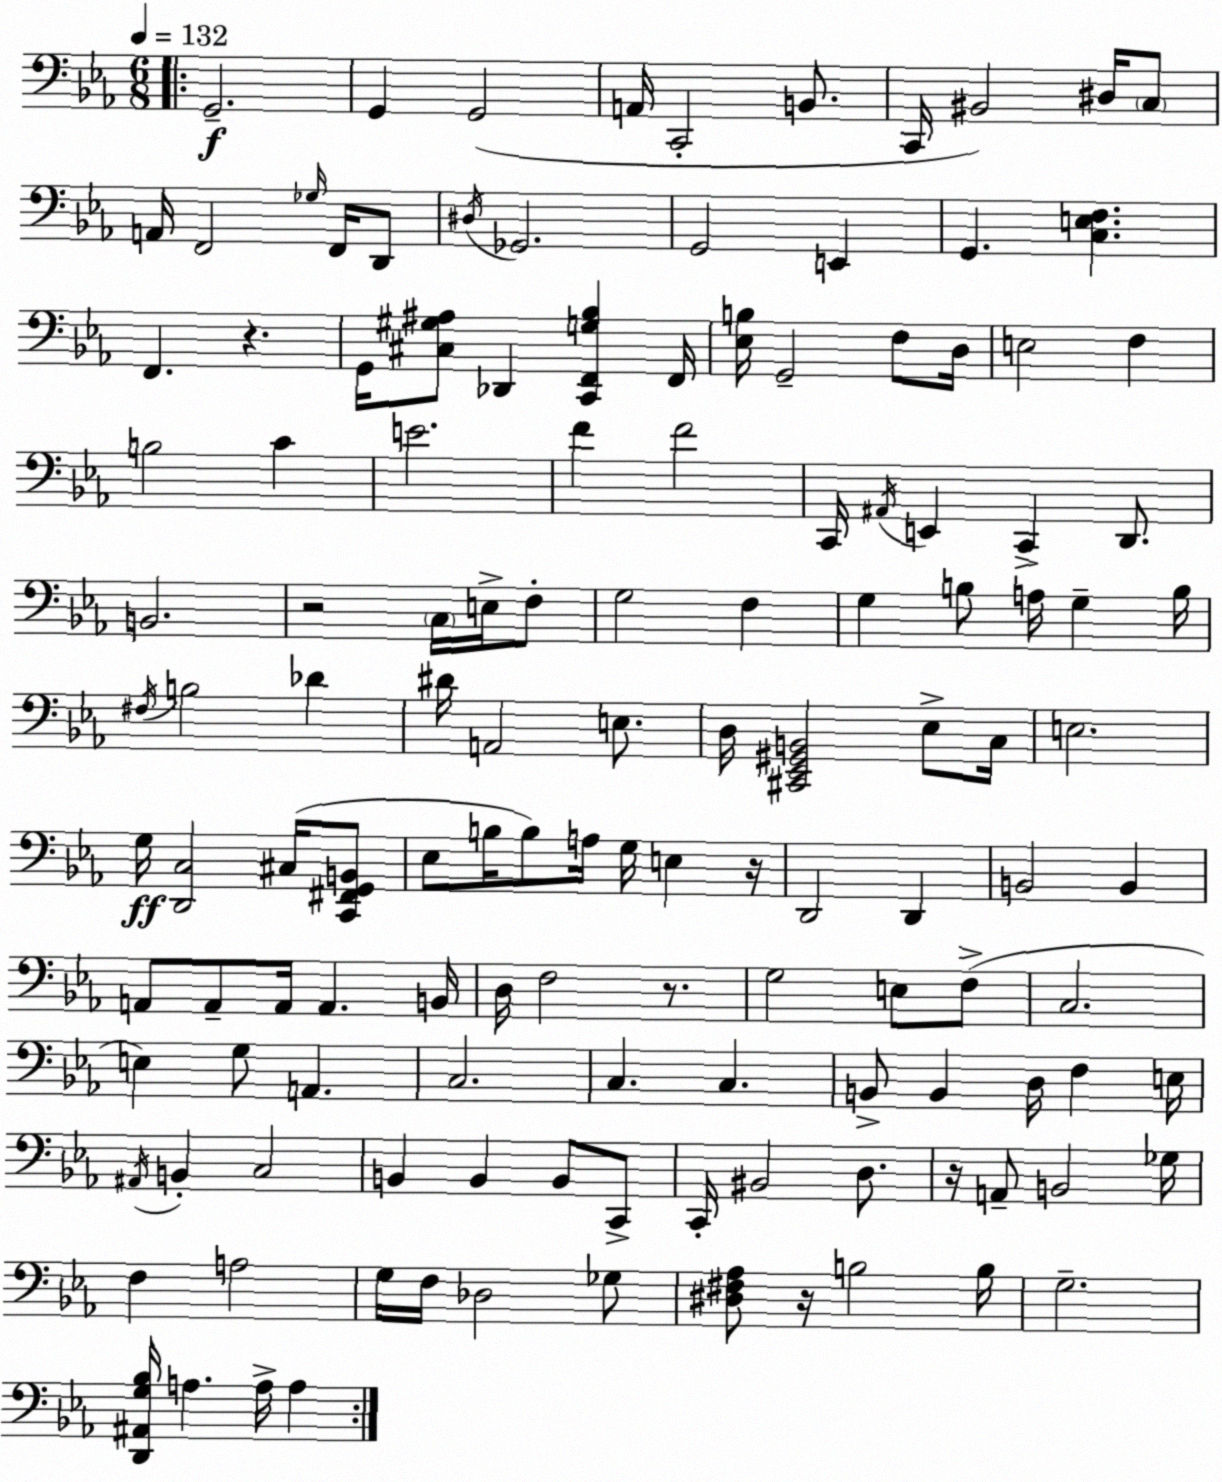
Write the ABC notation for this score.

X:1
T:
M:6/8
L:1/8
Q:1/4=132
K:Cm clef=bass
|: !f!!tenuto!G,,6 | G,,2 (G,,4 | =A,,/2 .C,,4 =B,,3/2 | C,,/2 ^B,,4) ^D,/2 C, |
=A,,/2 F,,4 {_G,/2} F,,/2 D,, | {/^D,/2} _G,,6 | G,,4 =E,,2 | G,,3 [C,=E,F,]3 |
F,,3 z3 | G,,/2 [^C,^G,^A,] _D,,2 [=C,,F,,=G,B,]2 F,,/2 | [E,=B,]/2 !tenuto!G,,4 F, D,/2 | =E,4 F,2 |
=B,4 C2 | =E6 | F2 F4 | C,,/2 {/^A,,/2} =E,,2 !accent!C,,2 D,,3/2 |
=B,,6 | z4 C,/2 !accent!=E,/2 .F, | G,4 F,2 | G,2 =B, =A,/2 !tenuto!G,2 =B,/2 |
{/^F,/2} =B,4 _D2 | ^D/2 =A,,4 =E,3/2 | D,/2 [^C,,E,,^G,,=B,,]4 !accent!E, =C,/2 | =E,6 |
!ff!G,/2 [D,,C,]4 (^C,/2 [=C,,^F,,G,,=B,,] | E, =B,/2 =B,) =A,/2 G,/2 =E,2 z/2 | D,,4 D,,2 | =B,,4 =B,,2 |
=A,, !tenuto!=A,, =A,,/2 =A,,3 =B,,/2 | D,/2 F,4 z3/2 | G,4 =E, (!accent!F, | C,6 |
=E,2) G, =A,,3 | C,6 | C,3 C,3 | !accent!=B,, =B,,2 D,/2 F,2 =E,/2 |
{/^A,,/2} .=B,,2 C,4 | =B,,2 =B,,2 =B,, !accent!C,, | .C,,/2 ^B,,4 D,3/2 | z/2 !tenuto!=A,, =B,,4 _G,/2 |
F,2 =A,4 | G,/2 F,/2 _D,4 _G, | [^D,^F,A,] z/2 =B,4 =B,/2 | !tenuto!G,6 |
[D,,^A,,G,B,]/2 =A,3 !accent!=A,/2 =A,2 :|